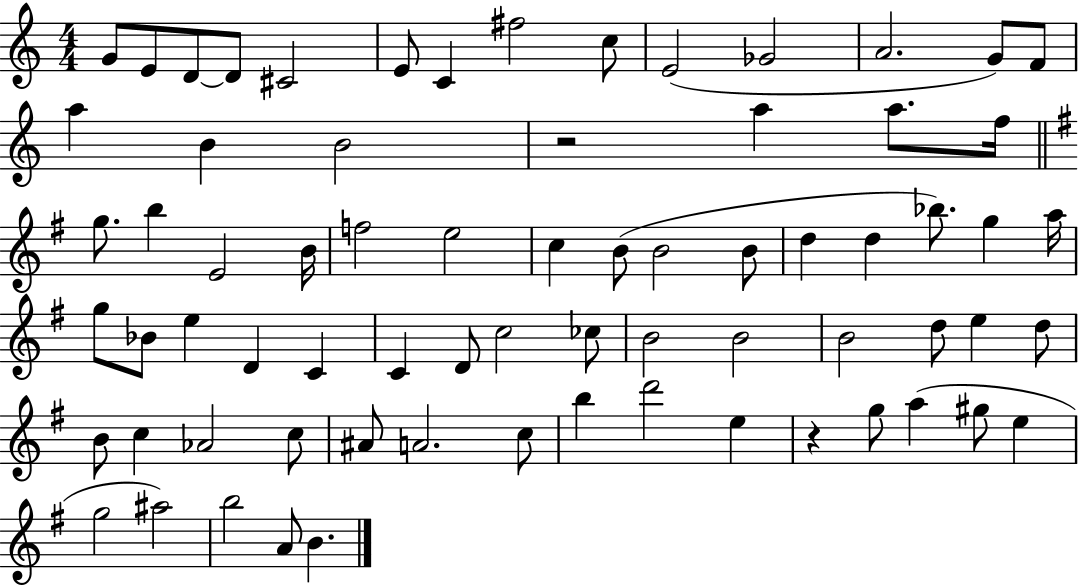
G4/e E4/e D4/e D4/e C#4/h E4/e C4/q F#5/h C5/e E4/h Gb4/h A4/h. G4/e F4/e A5/q B4/q B4/h R/h A5/q A5/e. F5/s G5/e. B5/q E4/h B4/s F5/h E5/h C5/q B4/e B4/h B4/e D5/q D5/q Bb5/e. G5/q A5/s G5/e Bb4/e E5/q D4/q C4/q C4/q D4/e C5/h Cb5/e B4/h B4/h B4/h D5/e E5/q D5/e B4/e C5/q Ab4/h C5/e A#4/e A4/h. C5/e B5/q D6/h E5/q R/q G5/e A5/q G#5/e E5/q G5/h A#5/h B5/h A4/e B4/q.